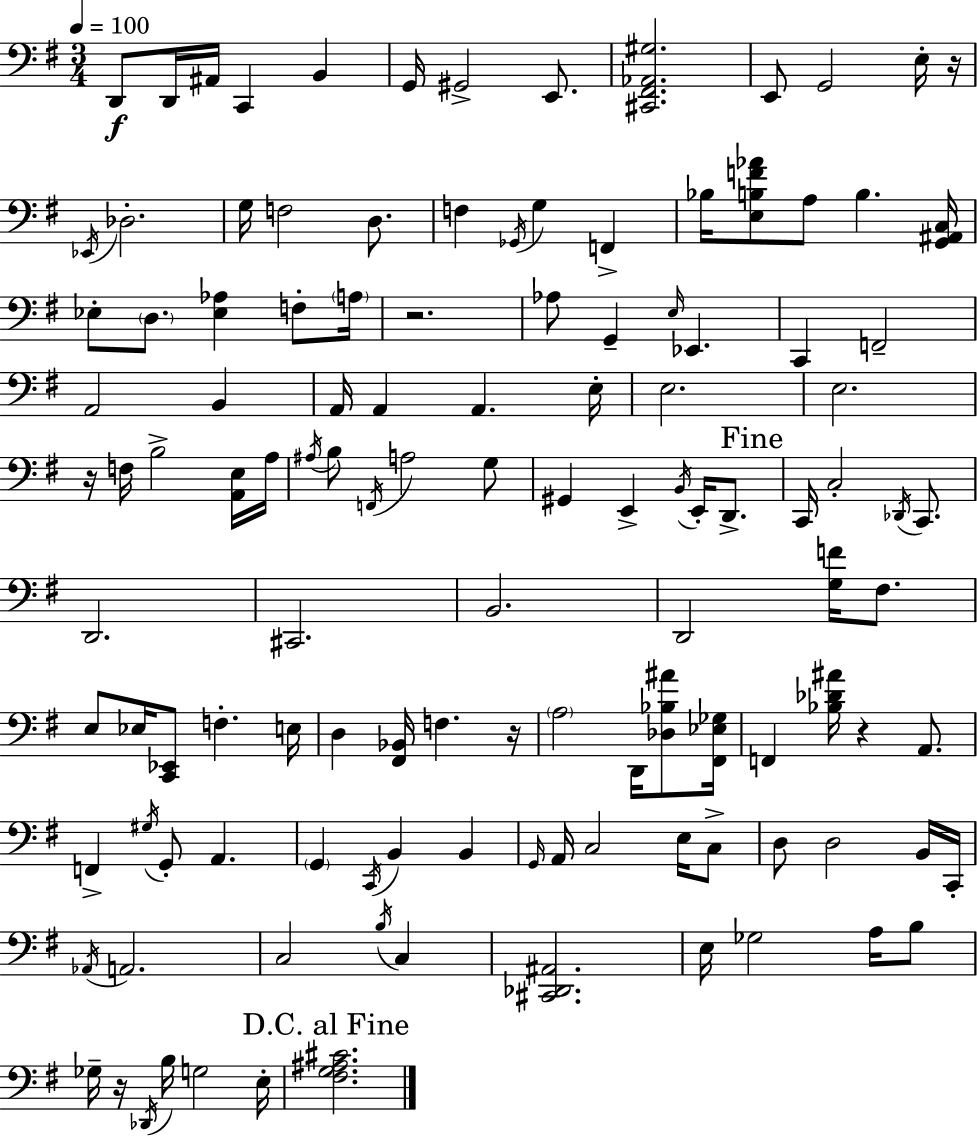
{
  \clef bass
  \numericTimeSignature
  \time 3/4
  \key g \major
  \tempo 4 = 100
  d,8\f d,16 ais,16 c,4 b,4 | g,16 gis,2-> e,8. | <cis, fis, aes, gis>2. | e,8 g,2 e16-. r16 | \break \acciaccatura { ees,16 } des2.-. | g16 f2 d8. | f4 \acciaccatura { ges,16 } g4 f,4-> | bes16 <e b f' aes'>8 a8 b4. <g, ais, c>16 | \break ees8-. \parenthesize d8. <ees aes>4 f8-. \parenthesize a16 | r2. | aes8 g,4-- \grace { e16 } ees,4. | c,4 f,2-- | \break a,2 b,4 | a,16 a,4 a,4. e16-. | e2. | e2. | \break r16 f16 b2-> <a, e>16 a16 | \acciaccatura { ais16 } b8 \acciaccatura { f,16 } a2 g8 | gis,4 e,4-> \acciaccatura { b,16 } e,16-. d,8.-> | \once \override Score.RehearsalMark.break-visibility = #begin-of-line-invisible \once \override Score.RehearsalMark.self-alignment-X = #RIGHT \mark "Fine" c,16 c2-. \acciaccatura { des,16 } c,8. | \break d,2. | cis,2. | b,2. | d,2 <g f'>16 fis8. | \break e8 ees16 <c, ees,>8 f4.-. e16 | d4 <fis, bes,>16 f4. r16 | \parenthesize a2 d,16 <des bes ais'>8 <fis, ees ges>16 | f,4 <bes des' ais'>16 r4 a,8. | \break f,4-> \acciaccatura { gis16 } g,8-. a,4. | \parenthesize g,4 \acciaccatura { c,16 } b,4 b,4 | \grace { g,16 } a,16 c2 e16 c8-> | d8 d2 b,16 c,16-. | \break \acciaccatura { aes,16 } a,2. | c2 \acciaccatura { b16 } c4 | <cis, des, ais,>2. | e16 ges2 a16 b8 | \break ges16-- r16 \acciaccatura { des,16 } b16 g2 e16-. | <fis g ais cis'>2. | \once \override Score.RehearsalMark.break-visibility = #begin-of-line-invisible \once \override Score.RehearsalMark.self-alignment-X = #RIGHT \mark "D.C. al Fine" \bar "|."
}